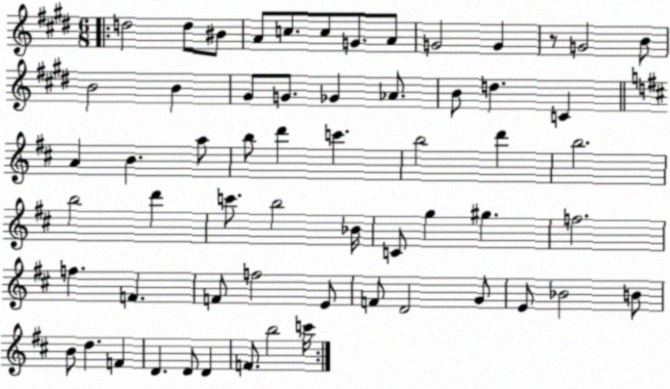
X:1
T:
M:6/8
L:1/8
K:E
|: =d4 =d ^B | A =c3/2 =c =G3/2 A | =G4 =G2 | z =G4 B |
B4 B2 | G =G3/2 _G2 _A3/2 | B =d3 =C2 ||
K:D
A2 B3 a | b d'2 =c'3 | b4 d'2 | b6 |
b4 d'2 | =c'3/2 b4 _B/2 | =C g2 ^g3 | =f6 |
=f3 =F3 | =F =f4 E | =F D4 G | E _B4 =B |
B d3 =F2 | D3 D D2 | =F3/2 b4 =c'/2 :|